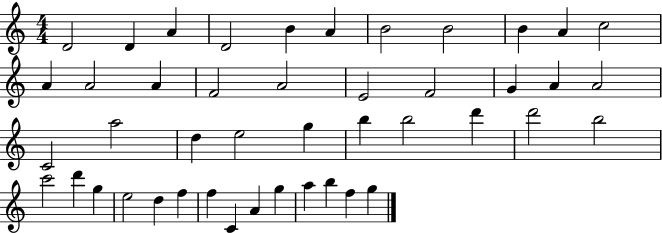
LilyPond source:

{
  \clef treble
  \numericTimeSignature
  \time 4/4
  \key c \major
  d'2 d'4 a'4 | d'2 b'4 a'4 | b'2 b'2 | b'4 a'4 c''2 | \break a'4 a'2 a'4 | f'2 a'2 | e'2 f'2 | g'4 a'4 a'2 | \break c'2 a''2 | d''4 e''2 g''4 | b''4 b''2 d'''4 | d'''2 b''2 | \break c'''2 d'''4 g''4 | e''2 d''4 f''4 | f''4 c'4 a'4 g''4 | a''4 b''4 f''4 g''4 | \break \bar "|."
}